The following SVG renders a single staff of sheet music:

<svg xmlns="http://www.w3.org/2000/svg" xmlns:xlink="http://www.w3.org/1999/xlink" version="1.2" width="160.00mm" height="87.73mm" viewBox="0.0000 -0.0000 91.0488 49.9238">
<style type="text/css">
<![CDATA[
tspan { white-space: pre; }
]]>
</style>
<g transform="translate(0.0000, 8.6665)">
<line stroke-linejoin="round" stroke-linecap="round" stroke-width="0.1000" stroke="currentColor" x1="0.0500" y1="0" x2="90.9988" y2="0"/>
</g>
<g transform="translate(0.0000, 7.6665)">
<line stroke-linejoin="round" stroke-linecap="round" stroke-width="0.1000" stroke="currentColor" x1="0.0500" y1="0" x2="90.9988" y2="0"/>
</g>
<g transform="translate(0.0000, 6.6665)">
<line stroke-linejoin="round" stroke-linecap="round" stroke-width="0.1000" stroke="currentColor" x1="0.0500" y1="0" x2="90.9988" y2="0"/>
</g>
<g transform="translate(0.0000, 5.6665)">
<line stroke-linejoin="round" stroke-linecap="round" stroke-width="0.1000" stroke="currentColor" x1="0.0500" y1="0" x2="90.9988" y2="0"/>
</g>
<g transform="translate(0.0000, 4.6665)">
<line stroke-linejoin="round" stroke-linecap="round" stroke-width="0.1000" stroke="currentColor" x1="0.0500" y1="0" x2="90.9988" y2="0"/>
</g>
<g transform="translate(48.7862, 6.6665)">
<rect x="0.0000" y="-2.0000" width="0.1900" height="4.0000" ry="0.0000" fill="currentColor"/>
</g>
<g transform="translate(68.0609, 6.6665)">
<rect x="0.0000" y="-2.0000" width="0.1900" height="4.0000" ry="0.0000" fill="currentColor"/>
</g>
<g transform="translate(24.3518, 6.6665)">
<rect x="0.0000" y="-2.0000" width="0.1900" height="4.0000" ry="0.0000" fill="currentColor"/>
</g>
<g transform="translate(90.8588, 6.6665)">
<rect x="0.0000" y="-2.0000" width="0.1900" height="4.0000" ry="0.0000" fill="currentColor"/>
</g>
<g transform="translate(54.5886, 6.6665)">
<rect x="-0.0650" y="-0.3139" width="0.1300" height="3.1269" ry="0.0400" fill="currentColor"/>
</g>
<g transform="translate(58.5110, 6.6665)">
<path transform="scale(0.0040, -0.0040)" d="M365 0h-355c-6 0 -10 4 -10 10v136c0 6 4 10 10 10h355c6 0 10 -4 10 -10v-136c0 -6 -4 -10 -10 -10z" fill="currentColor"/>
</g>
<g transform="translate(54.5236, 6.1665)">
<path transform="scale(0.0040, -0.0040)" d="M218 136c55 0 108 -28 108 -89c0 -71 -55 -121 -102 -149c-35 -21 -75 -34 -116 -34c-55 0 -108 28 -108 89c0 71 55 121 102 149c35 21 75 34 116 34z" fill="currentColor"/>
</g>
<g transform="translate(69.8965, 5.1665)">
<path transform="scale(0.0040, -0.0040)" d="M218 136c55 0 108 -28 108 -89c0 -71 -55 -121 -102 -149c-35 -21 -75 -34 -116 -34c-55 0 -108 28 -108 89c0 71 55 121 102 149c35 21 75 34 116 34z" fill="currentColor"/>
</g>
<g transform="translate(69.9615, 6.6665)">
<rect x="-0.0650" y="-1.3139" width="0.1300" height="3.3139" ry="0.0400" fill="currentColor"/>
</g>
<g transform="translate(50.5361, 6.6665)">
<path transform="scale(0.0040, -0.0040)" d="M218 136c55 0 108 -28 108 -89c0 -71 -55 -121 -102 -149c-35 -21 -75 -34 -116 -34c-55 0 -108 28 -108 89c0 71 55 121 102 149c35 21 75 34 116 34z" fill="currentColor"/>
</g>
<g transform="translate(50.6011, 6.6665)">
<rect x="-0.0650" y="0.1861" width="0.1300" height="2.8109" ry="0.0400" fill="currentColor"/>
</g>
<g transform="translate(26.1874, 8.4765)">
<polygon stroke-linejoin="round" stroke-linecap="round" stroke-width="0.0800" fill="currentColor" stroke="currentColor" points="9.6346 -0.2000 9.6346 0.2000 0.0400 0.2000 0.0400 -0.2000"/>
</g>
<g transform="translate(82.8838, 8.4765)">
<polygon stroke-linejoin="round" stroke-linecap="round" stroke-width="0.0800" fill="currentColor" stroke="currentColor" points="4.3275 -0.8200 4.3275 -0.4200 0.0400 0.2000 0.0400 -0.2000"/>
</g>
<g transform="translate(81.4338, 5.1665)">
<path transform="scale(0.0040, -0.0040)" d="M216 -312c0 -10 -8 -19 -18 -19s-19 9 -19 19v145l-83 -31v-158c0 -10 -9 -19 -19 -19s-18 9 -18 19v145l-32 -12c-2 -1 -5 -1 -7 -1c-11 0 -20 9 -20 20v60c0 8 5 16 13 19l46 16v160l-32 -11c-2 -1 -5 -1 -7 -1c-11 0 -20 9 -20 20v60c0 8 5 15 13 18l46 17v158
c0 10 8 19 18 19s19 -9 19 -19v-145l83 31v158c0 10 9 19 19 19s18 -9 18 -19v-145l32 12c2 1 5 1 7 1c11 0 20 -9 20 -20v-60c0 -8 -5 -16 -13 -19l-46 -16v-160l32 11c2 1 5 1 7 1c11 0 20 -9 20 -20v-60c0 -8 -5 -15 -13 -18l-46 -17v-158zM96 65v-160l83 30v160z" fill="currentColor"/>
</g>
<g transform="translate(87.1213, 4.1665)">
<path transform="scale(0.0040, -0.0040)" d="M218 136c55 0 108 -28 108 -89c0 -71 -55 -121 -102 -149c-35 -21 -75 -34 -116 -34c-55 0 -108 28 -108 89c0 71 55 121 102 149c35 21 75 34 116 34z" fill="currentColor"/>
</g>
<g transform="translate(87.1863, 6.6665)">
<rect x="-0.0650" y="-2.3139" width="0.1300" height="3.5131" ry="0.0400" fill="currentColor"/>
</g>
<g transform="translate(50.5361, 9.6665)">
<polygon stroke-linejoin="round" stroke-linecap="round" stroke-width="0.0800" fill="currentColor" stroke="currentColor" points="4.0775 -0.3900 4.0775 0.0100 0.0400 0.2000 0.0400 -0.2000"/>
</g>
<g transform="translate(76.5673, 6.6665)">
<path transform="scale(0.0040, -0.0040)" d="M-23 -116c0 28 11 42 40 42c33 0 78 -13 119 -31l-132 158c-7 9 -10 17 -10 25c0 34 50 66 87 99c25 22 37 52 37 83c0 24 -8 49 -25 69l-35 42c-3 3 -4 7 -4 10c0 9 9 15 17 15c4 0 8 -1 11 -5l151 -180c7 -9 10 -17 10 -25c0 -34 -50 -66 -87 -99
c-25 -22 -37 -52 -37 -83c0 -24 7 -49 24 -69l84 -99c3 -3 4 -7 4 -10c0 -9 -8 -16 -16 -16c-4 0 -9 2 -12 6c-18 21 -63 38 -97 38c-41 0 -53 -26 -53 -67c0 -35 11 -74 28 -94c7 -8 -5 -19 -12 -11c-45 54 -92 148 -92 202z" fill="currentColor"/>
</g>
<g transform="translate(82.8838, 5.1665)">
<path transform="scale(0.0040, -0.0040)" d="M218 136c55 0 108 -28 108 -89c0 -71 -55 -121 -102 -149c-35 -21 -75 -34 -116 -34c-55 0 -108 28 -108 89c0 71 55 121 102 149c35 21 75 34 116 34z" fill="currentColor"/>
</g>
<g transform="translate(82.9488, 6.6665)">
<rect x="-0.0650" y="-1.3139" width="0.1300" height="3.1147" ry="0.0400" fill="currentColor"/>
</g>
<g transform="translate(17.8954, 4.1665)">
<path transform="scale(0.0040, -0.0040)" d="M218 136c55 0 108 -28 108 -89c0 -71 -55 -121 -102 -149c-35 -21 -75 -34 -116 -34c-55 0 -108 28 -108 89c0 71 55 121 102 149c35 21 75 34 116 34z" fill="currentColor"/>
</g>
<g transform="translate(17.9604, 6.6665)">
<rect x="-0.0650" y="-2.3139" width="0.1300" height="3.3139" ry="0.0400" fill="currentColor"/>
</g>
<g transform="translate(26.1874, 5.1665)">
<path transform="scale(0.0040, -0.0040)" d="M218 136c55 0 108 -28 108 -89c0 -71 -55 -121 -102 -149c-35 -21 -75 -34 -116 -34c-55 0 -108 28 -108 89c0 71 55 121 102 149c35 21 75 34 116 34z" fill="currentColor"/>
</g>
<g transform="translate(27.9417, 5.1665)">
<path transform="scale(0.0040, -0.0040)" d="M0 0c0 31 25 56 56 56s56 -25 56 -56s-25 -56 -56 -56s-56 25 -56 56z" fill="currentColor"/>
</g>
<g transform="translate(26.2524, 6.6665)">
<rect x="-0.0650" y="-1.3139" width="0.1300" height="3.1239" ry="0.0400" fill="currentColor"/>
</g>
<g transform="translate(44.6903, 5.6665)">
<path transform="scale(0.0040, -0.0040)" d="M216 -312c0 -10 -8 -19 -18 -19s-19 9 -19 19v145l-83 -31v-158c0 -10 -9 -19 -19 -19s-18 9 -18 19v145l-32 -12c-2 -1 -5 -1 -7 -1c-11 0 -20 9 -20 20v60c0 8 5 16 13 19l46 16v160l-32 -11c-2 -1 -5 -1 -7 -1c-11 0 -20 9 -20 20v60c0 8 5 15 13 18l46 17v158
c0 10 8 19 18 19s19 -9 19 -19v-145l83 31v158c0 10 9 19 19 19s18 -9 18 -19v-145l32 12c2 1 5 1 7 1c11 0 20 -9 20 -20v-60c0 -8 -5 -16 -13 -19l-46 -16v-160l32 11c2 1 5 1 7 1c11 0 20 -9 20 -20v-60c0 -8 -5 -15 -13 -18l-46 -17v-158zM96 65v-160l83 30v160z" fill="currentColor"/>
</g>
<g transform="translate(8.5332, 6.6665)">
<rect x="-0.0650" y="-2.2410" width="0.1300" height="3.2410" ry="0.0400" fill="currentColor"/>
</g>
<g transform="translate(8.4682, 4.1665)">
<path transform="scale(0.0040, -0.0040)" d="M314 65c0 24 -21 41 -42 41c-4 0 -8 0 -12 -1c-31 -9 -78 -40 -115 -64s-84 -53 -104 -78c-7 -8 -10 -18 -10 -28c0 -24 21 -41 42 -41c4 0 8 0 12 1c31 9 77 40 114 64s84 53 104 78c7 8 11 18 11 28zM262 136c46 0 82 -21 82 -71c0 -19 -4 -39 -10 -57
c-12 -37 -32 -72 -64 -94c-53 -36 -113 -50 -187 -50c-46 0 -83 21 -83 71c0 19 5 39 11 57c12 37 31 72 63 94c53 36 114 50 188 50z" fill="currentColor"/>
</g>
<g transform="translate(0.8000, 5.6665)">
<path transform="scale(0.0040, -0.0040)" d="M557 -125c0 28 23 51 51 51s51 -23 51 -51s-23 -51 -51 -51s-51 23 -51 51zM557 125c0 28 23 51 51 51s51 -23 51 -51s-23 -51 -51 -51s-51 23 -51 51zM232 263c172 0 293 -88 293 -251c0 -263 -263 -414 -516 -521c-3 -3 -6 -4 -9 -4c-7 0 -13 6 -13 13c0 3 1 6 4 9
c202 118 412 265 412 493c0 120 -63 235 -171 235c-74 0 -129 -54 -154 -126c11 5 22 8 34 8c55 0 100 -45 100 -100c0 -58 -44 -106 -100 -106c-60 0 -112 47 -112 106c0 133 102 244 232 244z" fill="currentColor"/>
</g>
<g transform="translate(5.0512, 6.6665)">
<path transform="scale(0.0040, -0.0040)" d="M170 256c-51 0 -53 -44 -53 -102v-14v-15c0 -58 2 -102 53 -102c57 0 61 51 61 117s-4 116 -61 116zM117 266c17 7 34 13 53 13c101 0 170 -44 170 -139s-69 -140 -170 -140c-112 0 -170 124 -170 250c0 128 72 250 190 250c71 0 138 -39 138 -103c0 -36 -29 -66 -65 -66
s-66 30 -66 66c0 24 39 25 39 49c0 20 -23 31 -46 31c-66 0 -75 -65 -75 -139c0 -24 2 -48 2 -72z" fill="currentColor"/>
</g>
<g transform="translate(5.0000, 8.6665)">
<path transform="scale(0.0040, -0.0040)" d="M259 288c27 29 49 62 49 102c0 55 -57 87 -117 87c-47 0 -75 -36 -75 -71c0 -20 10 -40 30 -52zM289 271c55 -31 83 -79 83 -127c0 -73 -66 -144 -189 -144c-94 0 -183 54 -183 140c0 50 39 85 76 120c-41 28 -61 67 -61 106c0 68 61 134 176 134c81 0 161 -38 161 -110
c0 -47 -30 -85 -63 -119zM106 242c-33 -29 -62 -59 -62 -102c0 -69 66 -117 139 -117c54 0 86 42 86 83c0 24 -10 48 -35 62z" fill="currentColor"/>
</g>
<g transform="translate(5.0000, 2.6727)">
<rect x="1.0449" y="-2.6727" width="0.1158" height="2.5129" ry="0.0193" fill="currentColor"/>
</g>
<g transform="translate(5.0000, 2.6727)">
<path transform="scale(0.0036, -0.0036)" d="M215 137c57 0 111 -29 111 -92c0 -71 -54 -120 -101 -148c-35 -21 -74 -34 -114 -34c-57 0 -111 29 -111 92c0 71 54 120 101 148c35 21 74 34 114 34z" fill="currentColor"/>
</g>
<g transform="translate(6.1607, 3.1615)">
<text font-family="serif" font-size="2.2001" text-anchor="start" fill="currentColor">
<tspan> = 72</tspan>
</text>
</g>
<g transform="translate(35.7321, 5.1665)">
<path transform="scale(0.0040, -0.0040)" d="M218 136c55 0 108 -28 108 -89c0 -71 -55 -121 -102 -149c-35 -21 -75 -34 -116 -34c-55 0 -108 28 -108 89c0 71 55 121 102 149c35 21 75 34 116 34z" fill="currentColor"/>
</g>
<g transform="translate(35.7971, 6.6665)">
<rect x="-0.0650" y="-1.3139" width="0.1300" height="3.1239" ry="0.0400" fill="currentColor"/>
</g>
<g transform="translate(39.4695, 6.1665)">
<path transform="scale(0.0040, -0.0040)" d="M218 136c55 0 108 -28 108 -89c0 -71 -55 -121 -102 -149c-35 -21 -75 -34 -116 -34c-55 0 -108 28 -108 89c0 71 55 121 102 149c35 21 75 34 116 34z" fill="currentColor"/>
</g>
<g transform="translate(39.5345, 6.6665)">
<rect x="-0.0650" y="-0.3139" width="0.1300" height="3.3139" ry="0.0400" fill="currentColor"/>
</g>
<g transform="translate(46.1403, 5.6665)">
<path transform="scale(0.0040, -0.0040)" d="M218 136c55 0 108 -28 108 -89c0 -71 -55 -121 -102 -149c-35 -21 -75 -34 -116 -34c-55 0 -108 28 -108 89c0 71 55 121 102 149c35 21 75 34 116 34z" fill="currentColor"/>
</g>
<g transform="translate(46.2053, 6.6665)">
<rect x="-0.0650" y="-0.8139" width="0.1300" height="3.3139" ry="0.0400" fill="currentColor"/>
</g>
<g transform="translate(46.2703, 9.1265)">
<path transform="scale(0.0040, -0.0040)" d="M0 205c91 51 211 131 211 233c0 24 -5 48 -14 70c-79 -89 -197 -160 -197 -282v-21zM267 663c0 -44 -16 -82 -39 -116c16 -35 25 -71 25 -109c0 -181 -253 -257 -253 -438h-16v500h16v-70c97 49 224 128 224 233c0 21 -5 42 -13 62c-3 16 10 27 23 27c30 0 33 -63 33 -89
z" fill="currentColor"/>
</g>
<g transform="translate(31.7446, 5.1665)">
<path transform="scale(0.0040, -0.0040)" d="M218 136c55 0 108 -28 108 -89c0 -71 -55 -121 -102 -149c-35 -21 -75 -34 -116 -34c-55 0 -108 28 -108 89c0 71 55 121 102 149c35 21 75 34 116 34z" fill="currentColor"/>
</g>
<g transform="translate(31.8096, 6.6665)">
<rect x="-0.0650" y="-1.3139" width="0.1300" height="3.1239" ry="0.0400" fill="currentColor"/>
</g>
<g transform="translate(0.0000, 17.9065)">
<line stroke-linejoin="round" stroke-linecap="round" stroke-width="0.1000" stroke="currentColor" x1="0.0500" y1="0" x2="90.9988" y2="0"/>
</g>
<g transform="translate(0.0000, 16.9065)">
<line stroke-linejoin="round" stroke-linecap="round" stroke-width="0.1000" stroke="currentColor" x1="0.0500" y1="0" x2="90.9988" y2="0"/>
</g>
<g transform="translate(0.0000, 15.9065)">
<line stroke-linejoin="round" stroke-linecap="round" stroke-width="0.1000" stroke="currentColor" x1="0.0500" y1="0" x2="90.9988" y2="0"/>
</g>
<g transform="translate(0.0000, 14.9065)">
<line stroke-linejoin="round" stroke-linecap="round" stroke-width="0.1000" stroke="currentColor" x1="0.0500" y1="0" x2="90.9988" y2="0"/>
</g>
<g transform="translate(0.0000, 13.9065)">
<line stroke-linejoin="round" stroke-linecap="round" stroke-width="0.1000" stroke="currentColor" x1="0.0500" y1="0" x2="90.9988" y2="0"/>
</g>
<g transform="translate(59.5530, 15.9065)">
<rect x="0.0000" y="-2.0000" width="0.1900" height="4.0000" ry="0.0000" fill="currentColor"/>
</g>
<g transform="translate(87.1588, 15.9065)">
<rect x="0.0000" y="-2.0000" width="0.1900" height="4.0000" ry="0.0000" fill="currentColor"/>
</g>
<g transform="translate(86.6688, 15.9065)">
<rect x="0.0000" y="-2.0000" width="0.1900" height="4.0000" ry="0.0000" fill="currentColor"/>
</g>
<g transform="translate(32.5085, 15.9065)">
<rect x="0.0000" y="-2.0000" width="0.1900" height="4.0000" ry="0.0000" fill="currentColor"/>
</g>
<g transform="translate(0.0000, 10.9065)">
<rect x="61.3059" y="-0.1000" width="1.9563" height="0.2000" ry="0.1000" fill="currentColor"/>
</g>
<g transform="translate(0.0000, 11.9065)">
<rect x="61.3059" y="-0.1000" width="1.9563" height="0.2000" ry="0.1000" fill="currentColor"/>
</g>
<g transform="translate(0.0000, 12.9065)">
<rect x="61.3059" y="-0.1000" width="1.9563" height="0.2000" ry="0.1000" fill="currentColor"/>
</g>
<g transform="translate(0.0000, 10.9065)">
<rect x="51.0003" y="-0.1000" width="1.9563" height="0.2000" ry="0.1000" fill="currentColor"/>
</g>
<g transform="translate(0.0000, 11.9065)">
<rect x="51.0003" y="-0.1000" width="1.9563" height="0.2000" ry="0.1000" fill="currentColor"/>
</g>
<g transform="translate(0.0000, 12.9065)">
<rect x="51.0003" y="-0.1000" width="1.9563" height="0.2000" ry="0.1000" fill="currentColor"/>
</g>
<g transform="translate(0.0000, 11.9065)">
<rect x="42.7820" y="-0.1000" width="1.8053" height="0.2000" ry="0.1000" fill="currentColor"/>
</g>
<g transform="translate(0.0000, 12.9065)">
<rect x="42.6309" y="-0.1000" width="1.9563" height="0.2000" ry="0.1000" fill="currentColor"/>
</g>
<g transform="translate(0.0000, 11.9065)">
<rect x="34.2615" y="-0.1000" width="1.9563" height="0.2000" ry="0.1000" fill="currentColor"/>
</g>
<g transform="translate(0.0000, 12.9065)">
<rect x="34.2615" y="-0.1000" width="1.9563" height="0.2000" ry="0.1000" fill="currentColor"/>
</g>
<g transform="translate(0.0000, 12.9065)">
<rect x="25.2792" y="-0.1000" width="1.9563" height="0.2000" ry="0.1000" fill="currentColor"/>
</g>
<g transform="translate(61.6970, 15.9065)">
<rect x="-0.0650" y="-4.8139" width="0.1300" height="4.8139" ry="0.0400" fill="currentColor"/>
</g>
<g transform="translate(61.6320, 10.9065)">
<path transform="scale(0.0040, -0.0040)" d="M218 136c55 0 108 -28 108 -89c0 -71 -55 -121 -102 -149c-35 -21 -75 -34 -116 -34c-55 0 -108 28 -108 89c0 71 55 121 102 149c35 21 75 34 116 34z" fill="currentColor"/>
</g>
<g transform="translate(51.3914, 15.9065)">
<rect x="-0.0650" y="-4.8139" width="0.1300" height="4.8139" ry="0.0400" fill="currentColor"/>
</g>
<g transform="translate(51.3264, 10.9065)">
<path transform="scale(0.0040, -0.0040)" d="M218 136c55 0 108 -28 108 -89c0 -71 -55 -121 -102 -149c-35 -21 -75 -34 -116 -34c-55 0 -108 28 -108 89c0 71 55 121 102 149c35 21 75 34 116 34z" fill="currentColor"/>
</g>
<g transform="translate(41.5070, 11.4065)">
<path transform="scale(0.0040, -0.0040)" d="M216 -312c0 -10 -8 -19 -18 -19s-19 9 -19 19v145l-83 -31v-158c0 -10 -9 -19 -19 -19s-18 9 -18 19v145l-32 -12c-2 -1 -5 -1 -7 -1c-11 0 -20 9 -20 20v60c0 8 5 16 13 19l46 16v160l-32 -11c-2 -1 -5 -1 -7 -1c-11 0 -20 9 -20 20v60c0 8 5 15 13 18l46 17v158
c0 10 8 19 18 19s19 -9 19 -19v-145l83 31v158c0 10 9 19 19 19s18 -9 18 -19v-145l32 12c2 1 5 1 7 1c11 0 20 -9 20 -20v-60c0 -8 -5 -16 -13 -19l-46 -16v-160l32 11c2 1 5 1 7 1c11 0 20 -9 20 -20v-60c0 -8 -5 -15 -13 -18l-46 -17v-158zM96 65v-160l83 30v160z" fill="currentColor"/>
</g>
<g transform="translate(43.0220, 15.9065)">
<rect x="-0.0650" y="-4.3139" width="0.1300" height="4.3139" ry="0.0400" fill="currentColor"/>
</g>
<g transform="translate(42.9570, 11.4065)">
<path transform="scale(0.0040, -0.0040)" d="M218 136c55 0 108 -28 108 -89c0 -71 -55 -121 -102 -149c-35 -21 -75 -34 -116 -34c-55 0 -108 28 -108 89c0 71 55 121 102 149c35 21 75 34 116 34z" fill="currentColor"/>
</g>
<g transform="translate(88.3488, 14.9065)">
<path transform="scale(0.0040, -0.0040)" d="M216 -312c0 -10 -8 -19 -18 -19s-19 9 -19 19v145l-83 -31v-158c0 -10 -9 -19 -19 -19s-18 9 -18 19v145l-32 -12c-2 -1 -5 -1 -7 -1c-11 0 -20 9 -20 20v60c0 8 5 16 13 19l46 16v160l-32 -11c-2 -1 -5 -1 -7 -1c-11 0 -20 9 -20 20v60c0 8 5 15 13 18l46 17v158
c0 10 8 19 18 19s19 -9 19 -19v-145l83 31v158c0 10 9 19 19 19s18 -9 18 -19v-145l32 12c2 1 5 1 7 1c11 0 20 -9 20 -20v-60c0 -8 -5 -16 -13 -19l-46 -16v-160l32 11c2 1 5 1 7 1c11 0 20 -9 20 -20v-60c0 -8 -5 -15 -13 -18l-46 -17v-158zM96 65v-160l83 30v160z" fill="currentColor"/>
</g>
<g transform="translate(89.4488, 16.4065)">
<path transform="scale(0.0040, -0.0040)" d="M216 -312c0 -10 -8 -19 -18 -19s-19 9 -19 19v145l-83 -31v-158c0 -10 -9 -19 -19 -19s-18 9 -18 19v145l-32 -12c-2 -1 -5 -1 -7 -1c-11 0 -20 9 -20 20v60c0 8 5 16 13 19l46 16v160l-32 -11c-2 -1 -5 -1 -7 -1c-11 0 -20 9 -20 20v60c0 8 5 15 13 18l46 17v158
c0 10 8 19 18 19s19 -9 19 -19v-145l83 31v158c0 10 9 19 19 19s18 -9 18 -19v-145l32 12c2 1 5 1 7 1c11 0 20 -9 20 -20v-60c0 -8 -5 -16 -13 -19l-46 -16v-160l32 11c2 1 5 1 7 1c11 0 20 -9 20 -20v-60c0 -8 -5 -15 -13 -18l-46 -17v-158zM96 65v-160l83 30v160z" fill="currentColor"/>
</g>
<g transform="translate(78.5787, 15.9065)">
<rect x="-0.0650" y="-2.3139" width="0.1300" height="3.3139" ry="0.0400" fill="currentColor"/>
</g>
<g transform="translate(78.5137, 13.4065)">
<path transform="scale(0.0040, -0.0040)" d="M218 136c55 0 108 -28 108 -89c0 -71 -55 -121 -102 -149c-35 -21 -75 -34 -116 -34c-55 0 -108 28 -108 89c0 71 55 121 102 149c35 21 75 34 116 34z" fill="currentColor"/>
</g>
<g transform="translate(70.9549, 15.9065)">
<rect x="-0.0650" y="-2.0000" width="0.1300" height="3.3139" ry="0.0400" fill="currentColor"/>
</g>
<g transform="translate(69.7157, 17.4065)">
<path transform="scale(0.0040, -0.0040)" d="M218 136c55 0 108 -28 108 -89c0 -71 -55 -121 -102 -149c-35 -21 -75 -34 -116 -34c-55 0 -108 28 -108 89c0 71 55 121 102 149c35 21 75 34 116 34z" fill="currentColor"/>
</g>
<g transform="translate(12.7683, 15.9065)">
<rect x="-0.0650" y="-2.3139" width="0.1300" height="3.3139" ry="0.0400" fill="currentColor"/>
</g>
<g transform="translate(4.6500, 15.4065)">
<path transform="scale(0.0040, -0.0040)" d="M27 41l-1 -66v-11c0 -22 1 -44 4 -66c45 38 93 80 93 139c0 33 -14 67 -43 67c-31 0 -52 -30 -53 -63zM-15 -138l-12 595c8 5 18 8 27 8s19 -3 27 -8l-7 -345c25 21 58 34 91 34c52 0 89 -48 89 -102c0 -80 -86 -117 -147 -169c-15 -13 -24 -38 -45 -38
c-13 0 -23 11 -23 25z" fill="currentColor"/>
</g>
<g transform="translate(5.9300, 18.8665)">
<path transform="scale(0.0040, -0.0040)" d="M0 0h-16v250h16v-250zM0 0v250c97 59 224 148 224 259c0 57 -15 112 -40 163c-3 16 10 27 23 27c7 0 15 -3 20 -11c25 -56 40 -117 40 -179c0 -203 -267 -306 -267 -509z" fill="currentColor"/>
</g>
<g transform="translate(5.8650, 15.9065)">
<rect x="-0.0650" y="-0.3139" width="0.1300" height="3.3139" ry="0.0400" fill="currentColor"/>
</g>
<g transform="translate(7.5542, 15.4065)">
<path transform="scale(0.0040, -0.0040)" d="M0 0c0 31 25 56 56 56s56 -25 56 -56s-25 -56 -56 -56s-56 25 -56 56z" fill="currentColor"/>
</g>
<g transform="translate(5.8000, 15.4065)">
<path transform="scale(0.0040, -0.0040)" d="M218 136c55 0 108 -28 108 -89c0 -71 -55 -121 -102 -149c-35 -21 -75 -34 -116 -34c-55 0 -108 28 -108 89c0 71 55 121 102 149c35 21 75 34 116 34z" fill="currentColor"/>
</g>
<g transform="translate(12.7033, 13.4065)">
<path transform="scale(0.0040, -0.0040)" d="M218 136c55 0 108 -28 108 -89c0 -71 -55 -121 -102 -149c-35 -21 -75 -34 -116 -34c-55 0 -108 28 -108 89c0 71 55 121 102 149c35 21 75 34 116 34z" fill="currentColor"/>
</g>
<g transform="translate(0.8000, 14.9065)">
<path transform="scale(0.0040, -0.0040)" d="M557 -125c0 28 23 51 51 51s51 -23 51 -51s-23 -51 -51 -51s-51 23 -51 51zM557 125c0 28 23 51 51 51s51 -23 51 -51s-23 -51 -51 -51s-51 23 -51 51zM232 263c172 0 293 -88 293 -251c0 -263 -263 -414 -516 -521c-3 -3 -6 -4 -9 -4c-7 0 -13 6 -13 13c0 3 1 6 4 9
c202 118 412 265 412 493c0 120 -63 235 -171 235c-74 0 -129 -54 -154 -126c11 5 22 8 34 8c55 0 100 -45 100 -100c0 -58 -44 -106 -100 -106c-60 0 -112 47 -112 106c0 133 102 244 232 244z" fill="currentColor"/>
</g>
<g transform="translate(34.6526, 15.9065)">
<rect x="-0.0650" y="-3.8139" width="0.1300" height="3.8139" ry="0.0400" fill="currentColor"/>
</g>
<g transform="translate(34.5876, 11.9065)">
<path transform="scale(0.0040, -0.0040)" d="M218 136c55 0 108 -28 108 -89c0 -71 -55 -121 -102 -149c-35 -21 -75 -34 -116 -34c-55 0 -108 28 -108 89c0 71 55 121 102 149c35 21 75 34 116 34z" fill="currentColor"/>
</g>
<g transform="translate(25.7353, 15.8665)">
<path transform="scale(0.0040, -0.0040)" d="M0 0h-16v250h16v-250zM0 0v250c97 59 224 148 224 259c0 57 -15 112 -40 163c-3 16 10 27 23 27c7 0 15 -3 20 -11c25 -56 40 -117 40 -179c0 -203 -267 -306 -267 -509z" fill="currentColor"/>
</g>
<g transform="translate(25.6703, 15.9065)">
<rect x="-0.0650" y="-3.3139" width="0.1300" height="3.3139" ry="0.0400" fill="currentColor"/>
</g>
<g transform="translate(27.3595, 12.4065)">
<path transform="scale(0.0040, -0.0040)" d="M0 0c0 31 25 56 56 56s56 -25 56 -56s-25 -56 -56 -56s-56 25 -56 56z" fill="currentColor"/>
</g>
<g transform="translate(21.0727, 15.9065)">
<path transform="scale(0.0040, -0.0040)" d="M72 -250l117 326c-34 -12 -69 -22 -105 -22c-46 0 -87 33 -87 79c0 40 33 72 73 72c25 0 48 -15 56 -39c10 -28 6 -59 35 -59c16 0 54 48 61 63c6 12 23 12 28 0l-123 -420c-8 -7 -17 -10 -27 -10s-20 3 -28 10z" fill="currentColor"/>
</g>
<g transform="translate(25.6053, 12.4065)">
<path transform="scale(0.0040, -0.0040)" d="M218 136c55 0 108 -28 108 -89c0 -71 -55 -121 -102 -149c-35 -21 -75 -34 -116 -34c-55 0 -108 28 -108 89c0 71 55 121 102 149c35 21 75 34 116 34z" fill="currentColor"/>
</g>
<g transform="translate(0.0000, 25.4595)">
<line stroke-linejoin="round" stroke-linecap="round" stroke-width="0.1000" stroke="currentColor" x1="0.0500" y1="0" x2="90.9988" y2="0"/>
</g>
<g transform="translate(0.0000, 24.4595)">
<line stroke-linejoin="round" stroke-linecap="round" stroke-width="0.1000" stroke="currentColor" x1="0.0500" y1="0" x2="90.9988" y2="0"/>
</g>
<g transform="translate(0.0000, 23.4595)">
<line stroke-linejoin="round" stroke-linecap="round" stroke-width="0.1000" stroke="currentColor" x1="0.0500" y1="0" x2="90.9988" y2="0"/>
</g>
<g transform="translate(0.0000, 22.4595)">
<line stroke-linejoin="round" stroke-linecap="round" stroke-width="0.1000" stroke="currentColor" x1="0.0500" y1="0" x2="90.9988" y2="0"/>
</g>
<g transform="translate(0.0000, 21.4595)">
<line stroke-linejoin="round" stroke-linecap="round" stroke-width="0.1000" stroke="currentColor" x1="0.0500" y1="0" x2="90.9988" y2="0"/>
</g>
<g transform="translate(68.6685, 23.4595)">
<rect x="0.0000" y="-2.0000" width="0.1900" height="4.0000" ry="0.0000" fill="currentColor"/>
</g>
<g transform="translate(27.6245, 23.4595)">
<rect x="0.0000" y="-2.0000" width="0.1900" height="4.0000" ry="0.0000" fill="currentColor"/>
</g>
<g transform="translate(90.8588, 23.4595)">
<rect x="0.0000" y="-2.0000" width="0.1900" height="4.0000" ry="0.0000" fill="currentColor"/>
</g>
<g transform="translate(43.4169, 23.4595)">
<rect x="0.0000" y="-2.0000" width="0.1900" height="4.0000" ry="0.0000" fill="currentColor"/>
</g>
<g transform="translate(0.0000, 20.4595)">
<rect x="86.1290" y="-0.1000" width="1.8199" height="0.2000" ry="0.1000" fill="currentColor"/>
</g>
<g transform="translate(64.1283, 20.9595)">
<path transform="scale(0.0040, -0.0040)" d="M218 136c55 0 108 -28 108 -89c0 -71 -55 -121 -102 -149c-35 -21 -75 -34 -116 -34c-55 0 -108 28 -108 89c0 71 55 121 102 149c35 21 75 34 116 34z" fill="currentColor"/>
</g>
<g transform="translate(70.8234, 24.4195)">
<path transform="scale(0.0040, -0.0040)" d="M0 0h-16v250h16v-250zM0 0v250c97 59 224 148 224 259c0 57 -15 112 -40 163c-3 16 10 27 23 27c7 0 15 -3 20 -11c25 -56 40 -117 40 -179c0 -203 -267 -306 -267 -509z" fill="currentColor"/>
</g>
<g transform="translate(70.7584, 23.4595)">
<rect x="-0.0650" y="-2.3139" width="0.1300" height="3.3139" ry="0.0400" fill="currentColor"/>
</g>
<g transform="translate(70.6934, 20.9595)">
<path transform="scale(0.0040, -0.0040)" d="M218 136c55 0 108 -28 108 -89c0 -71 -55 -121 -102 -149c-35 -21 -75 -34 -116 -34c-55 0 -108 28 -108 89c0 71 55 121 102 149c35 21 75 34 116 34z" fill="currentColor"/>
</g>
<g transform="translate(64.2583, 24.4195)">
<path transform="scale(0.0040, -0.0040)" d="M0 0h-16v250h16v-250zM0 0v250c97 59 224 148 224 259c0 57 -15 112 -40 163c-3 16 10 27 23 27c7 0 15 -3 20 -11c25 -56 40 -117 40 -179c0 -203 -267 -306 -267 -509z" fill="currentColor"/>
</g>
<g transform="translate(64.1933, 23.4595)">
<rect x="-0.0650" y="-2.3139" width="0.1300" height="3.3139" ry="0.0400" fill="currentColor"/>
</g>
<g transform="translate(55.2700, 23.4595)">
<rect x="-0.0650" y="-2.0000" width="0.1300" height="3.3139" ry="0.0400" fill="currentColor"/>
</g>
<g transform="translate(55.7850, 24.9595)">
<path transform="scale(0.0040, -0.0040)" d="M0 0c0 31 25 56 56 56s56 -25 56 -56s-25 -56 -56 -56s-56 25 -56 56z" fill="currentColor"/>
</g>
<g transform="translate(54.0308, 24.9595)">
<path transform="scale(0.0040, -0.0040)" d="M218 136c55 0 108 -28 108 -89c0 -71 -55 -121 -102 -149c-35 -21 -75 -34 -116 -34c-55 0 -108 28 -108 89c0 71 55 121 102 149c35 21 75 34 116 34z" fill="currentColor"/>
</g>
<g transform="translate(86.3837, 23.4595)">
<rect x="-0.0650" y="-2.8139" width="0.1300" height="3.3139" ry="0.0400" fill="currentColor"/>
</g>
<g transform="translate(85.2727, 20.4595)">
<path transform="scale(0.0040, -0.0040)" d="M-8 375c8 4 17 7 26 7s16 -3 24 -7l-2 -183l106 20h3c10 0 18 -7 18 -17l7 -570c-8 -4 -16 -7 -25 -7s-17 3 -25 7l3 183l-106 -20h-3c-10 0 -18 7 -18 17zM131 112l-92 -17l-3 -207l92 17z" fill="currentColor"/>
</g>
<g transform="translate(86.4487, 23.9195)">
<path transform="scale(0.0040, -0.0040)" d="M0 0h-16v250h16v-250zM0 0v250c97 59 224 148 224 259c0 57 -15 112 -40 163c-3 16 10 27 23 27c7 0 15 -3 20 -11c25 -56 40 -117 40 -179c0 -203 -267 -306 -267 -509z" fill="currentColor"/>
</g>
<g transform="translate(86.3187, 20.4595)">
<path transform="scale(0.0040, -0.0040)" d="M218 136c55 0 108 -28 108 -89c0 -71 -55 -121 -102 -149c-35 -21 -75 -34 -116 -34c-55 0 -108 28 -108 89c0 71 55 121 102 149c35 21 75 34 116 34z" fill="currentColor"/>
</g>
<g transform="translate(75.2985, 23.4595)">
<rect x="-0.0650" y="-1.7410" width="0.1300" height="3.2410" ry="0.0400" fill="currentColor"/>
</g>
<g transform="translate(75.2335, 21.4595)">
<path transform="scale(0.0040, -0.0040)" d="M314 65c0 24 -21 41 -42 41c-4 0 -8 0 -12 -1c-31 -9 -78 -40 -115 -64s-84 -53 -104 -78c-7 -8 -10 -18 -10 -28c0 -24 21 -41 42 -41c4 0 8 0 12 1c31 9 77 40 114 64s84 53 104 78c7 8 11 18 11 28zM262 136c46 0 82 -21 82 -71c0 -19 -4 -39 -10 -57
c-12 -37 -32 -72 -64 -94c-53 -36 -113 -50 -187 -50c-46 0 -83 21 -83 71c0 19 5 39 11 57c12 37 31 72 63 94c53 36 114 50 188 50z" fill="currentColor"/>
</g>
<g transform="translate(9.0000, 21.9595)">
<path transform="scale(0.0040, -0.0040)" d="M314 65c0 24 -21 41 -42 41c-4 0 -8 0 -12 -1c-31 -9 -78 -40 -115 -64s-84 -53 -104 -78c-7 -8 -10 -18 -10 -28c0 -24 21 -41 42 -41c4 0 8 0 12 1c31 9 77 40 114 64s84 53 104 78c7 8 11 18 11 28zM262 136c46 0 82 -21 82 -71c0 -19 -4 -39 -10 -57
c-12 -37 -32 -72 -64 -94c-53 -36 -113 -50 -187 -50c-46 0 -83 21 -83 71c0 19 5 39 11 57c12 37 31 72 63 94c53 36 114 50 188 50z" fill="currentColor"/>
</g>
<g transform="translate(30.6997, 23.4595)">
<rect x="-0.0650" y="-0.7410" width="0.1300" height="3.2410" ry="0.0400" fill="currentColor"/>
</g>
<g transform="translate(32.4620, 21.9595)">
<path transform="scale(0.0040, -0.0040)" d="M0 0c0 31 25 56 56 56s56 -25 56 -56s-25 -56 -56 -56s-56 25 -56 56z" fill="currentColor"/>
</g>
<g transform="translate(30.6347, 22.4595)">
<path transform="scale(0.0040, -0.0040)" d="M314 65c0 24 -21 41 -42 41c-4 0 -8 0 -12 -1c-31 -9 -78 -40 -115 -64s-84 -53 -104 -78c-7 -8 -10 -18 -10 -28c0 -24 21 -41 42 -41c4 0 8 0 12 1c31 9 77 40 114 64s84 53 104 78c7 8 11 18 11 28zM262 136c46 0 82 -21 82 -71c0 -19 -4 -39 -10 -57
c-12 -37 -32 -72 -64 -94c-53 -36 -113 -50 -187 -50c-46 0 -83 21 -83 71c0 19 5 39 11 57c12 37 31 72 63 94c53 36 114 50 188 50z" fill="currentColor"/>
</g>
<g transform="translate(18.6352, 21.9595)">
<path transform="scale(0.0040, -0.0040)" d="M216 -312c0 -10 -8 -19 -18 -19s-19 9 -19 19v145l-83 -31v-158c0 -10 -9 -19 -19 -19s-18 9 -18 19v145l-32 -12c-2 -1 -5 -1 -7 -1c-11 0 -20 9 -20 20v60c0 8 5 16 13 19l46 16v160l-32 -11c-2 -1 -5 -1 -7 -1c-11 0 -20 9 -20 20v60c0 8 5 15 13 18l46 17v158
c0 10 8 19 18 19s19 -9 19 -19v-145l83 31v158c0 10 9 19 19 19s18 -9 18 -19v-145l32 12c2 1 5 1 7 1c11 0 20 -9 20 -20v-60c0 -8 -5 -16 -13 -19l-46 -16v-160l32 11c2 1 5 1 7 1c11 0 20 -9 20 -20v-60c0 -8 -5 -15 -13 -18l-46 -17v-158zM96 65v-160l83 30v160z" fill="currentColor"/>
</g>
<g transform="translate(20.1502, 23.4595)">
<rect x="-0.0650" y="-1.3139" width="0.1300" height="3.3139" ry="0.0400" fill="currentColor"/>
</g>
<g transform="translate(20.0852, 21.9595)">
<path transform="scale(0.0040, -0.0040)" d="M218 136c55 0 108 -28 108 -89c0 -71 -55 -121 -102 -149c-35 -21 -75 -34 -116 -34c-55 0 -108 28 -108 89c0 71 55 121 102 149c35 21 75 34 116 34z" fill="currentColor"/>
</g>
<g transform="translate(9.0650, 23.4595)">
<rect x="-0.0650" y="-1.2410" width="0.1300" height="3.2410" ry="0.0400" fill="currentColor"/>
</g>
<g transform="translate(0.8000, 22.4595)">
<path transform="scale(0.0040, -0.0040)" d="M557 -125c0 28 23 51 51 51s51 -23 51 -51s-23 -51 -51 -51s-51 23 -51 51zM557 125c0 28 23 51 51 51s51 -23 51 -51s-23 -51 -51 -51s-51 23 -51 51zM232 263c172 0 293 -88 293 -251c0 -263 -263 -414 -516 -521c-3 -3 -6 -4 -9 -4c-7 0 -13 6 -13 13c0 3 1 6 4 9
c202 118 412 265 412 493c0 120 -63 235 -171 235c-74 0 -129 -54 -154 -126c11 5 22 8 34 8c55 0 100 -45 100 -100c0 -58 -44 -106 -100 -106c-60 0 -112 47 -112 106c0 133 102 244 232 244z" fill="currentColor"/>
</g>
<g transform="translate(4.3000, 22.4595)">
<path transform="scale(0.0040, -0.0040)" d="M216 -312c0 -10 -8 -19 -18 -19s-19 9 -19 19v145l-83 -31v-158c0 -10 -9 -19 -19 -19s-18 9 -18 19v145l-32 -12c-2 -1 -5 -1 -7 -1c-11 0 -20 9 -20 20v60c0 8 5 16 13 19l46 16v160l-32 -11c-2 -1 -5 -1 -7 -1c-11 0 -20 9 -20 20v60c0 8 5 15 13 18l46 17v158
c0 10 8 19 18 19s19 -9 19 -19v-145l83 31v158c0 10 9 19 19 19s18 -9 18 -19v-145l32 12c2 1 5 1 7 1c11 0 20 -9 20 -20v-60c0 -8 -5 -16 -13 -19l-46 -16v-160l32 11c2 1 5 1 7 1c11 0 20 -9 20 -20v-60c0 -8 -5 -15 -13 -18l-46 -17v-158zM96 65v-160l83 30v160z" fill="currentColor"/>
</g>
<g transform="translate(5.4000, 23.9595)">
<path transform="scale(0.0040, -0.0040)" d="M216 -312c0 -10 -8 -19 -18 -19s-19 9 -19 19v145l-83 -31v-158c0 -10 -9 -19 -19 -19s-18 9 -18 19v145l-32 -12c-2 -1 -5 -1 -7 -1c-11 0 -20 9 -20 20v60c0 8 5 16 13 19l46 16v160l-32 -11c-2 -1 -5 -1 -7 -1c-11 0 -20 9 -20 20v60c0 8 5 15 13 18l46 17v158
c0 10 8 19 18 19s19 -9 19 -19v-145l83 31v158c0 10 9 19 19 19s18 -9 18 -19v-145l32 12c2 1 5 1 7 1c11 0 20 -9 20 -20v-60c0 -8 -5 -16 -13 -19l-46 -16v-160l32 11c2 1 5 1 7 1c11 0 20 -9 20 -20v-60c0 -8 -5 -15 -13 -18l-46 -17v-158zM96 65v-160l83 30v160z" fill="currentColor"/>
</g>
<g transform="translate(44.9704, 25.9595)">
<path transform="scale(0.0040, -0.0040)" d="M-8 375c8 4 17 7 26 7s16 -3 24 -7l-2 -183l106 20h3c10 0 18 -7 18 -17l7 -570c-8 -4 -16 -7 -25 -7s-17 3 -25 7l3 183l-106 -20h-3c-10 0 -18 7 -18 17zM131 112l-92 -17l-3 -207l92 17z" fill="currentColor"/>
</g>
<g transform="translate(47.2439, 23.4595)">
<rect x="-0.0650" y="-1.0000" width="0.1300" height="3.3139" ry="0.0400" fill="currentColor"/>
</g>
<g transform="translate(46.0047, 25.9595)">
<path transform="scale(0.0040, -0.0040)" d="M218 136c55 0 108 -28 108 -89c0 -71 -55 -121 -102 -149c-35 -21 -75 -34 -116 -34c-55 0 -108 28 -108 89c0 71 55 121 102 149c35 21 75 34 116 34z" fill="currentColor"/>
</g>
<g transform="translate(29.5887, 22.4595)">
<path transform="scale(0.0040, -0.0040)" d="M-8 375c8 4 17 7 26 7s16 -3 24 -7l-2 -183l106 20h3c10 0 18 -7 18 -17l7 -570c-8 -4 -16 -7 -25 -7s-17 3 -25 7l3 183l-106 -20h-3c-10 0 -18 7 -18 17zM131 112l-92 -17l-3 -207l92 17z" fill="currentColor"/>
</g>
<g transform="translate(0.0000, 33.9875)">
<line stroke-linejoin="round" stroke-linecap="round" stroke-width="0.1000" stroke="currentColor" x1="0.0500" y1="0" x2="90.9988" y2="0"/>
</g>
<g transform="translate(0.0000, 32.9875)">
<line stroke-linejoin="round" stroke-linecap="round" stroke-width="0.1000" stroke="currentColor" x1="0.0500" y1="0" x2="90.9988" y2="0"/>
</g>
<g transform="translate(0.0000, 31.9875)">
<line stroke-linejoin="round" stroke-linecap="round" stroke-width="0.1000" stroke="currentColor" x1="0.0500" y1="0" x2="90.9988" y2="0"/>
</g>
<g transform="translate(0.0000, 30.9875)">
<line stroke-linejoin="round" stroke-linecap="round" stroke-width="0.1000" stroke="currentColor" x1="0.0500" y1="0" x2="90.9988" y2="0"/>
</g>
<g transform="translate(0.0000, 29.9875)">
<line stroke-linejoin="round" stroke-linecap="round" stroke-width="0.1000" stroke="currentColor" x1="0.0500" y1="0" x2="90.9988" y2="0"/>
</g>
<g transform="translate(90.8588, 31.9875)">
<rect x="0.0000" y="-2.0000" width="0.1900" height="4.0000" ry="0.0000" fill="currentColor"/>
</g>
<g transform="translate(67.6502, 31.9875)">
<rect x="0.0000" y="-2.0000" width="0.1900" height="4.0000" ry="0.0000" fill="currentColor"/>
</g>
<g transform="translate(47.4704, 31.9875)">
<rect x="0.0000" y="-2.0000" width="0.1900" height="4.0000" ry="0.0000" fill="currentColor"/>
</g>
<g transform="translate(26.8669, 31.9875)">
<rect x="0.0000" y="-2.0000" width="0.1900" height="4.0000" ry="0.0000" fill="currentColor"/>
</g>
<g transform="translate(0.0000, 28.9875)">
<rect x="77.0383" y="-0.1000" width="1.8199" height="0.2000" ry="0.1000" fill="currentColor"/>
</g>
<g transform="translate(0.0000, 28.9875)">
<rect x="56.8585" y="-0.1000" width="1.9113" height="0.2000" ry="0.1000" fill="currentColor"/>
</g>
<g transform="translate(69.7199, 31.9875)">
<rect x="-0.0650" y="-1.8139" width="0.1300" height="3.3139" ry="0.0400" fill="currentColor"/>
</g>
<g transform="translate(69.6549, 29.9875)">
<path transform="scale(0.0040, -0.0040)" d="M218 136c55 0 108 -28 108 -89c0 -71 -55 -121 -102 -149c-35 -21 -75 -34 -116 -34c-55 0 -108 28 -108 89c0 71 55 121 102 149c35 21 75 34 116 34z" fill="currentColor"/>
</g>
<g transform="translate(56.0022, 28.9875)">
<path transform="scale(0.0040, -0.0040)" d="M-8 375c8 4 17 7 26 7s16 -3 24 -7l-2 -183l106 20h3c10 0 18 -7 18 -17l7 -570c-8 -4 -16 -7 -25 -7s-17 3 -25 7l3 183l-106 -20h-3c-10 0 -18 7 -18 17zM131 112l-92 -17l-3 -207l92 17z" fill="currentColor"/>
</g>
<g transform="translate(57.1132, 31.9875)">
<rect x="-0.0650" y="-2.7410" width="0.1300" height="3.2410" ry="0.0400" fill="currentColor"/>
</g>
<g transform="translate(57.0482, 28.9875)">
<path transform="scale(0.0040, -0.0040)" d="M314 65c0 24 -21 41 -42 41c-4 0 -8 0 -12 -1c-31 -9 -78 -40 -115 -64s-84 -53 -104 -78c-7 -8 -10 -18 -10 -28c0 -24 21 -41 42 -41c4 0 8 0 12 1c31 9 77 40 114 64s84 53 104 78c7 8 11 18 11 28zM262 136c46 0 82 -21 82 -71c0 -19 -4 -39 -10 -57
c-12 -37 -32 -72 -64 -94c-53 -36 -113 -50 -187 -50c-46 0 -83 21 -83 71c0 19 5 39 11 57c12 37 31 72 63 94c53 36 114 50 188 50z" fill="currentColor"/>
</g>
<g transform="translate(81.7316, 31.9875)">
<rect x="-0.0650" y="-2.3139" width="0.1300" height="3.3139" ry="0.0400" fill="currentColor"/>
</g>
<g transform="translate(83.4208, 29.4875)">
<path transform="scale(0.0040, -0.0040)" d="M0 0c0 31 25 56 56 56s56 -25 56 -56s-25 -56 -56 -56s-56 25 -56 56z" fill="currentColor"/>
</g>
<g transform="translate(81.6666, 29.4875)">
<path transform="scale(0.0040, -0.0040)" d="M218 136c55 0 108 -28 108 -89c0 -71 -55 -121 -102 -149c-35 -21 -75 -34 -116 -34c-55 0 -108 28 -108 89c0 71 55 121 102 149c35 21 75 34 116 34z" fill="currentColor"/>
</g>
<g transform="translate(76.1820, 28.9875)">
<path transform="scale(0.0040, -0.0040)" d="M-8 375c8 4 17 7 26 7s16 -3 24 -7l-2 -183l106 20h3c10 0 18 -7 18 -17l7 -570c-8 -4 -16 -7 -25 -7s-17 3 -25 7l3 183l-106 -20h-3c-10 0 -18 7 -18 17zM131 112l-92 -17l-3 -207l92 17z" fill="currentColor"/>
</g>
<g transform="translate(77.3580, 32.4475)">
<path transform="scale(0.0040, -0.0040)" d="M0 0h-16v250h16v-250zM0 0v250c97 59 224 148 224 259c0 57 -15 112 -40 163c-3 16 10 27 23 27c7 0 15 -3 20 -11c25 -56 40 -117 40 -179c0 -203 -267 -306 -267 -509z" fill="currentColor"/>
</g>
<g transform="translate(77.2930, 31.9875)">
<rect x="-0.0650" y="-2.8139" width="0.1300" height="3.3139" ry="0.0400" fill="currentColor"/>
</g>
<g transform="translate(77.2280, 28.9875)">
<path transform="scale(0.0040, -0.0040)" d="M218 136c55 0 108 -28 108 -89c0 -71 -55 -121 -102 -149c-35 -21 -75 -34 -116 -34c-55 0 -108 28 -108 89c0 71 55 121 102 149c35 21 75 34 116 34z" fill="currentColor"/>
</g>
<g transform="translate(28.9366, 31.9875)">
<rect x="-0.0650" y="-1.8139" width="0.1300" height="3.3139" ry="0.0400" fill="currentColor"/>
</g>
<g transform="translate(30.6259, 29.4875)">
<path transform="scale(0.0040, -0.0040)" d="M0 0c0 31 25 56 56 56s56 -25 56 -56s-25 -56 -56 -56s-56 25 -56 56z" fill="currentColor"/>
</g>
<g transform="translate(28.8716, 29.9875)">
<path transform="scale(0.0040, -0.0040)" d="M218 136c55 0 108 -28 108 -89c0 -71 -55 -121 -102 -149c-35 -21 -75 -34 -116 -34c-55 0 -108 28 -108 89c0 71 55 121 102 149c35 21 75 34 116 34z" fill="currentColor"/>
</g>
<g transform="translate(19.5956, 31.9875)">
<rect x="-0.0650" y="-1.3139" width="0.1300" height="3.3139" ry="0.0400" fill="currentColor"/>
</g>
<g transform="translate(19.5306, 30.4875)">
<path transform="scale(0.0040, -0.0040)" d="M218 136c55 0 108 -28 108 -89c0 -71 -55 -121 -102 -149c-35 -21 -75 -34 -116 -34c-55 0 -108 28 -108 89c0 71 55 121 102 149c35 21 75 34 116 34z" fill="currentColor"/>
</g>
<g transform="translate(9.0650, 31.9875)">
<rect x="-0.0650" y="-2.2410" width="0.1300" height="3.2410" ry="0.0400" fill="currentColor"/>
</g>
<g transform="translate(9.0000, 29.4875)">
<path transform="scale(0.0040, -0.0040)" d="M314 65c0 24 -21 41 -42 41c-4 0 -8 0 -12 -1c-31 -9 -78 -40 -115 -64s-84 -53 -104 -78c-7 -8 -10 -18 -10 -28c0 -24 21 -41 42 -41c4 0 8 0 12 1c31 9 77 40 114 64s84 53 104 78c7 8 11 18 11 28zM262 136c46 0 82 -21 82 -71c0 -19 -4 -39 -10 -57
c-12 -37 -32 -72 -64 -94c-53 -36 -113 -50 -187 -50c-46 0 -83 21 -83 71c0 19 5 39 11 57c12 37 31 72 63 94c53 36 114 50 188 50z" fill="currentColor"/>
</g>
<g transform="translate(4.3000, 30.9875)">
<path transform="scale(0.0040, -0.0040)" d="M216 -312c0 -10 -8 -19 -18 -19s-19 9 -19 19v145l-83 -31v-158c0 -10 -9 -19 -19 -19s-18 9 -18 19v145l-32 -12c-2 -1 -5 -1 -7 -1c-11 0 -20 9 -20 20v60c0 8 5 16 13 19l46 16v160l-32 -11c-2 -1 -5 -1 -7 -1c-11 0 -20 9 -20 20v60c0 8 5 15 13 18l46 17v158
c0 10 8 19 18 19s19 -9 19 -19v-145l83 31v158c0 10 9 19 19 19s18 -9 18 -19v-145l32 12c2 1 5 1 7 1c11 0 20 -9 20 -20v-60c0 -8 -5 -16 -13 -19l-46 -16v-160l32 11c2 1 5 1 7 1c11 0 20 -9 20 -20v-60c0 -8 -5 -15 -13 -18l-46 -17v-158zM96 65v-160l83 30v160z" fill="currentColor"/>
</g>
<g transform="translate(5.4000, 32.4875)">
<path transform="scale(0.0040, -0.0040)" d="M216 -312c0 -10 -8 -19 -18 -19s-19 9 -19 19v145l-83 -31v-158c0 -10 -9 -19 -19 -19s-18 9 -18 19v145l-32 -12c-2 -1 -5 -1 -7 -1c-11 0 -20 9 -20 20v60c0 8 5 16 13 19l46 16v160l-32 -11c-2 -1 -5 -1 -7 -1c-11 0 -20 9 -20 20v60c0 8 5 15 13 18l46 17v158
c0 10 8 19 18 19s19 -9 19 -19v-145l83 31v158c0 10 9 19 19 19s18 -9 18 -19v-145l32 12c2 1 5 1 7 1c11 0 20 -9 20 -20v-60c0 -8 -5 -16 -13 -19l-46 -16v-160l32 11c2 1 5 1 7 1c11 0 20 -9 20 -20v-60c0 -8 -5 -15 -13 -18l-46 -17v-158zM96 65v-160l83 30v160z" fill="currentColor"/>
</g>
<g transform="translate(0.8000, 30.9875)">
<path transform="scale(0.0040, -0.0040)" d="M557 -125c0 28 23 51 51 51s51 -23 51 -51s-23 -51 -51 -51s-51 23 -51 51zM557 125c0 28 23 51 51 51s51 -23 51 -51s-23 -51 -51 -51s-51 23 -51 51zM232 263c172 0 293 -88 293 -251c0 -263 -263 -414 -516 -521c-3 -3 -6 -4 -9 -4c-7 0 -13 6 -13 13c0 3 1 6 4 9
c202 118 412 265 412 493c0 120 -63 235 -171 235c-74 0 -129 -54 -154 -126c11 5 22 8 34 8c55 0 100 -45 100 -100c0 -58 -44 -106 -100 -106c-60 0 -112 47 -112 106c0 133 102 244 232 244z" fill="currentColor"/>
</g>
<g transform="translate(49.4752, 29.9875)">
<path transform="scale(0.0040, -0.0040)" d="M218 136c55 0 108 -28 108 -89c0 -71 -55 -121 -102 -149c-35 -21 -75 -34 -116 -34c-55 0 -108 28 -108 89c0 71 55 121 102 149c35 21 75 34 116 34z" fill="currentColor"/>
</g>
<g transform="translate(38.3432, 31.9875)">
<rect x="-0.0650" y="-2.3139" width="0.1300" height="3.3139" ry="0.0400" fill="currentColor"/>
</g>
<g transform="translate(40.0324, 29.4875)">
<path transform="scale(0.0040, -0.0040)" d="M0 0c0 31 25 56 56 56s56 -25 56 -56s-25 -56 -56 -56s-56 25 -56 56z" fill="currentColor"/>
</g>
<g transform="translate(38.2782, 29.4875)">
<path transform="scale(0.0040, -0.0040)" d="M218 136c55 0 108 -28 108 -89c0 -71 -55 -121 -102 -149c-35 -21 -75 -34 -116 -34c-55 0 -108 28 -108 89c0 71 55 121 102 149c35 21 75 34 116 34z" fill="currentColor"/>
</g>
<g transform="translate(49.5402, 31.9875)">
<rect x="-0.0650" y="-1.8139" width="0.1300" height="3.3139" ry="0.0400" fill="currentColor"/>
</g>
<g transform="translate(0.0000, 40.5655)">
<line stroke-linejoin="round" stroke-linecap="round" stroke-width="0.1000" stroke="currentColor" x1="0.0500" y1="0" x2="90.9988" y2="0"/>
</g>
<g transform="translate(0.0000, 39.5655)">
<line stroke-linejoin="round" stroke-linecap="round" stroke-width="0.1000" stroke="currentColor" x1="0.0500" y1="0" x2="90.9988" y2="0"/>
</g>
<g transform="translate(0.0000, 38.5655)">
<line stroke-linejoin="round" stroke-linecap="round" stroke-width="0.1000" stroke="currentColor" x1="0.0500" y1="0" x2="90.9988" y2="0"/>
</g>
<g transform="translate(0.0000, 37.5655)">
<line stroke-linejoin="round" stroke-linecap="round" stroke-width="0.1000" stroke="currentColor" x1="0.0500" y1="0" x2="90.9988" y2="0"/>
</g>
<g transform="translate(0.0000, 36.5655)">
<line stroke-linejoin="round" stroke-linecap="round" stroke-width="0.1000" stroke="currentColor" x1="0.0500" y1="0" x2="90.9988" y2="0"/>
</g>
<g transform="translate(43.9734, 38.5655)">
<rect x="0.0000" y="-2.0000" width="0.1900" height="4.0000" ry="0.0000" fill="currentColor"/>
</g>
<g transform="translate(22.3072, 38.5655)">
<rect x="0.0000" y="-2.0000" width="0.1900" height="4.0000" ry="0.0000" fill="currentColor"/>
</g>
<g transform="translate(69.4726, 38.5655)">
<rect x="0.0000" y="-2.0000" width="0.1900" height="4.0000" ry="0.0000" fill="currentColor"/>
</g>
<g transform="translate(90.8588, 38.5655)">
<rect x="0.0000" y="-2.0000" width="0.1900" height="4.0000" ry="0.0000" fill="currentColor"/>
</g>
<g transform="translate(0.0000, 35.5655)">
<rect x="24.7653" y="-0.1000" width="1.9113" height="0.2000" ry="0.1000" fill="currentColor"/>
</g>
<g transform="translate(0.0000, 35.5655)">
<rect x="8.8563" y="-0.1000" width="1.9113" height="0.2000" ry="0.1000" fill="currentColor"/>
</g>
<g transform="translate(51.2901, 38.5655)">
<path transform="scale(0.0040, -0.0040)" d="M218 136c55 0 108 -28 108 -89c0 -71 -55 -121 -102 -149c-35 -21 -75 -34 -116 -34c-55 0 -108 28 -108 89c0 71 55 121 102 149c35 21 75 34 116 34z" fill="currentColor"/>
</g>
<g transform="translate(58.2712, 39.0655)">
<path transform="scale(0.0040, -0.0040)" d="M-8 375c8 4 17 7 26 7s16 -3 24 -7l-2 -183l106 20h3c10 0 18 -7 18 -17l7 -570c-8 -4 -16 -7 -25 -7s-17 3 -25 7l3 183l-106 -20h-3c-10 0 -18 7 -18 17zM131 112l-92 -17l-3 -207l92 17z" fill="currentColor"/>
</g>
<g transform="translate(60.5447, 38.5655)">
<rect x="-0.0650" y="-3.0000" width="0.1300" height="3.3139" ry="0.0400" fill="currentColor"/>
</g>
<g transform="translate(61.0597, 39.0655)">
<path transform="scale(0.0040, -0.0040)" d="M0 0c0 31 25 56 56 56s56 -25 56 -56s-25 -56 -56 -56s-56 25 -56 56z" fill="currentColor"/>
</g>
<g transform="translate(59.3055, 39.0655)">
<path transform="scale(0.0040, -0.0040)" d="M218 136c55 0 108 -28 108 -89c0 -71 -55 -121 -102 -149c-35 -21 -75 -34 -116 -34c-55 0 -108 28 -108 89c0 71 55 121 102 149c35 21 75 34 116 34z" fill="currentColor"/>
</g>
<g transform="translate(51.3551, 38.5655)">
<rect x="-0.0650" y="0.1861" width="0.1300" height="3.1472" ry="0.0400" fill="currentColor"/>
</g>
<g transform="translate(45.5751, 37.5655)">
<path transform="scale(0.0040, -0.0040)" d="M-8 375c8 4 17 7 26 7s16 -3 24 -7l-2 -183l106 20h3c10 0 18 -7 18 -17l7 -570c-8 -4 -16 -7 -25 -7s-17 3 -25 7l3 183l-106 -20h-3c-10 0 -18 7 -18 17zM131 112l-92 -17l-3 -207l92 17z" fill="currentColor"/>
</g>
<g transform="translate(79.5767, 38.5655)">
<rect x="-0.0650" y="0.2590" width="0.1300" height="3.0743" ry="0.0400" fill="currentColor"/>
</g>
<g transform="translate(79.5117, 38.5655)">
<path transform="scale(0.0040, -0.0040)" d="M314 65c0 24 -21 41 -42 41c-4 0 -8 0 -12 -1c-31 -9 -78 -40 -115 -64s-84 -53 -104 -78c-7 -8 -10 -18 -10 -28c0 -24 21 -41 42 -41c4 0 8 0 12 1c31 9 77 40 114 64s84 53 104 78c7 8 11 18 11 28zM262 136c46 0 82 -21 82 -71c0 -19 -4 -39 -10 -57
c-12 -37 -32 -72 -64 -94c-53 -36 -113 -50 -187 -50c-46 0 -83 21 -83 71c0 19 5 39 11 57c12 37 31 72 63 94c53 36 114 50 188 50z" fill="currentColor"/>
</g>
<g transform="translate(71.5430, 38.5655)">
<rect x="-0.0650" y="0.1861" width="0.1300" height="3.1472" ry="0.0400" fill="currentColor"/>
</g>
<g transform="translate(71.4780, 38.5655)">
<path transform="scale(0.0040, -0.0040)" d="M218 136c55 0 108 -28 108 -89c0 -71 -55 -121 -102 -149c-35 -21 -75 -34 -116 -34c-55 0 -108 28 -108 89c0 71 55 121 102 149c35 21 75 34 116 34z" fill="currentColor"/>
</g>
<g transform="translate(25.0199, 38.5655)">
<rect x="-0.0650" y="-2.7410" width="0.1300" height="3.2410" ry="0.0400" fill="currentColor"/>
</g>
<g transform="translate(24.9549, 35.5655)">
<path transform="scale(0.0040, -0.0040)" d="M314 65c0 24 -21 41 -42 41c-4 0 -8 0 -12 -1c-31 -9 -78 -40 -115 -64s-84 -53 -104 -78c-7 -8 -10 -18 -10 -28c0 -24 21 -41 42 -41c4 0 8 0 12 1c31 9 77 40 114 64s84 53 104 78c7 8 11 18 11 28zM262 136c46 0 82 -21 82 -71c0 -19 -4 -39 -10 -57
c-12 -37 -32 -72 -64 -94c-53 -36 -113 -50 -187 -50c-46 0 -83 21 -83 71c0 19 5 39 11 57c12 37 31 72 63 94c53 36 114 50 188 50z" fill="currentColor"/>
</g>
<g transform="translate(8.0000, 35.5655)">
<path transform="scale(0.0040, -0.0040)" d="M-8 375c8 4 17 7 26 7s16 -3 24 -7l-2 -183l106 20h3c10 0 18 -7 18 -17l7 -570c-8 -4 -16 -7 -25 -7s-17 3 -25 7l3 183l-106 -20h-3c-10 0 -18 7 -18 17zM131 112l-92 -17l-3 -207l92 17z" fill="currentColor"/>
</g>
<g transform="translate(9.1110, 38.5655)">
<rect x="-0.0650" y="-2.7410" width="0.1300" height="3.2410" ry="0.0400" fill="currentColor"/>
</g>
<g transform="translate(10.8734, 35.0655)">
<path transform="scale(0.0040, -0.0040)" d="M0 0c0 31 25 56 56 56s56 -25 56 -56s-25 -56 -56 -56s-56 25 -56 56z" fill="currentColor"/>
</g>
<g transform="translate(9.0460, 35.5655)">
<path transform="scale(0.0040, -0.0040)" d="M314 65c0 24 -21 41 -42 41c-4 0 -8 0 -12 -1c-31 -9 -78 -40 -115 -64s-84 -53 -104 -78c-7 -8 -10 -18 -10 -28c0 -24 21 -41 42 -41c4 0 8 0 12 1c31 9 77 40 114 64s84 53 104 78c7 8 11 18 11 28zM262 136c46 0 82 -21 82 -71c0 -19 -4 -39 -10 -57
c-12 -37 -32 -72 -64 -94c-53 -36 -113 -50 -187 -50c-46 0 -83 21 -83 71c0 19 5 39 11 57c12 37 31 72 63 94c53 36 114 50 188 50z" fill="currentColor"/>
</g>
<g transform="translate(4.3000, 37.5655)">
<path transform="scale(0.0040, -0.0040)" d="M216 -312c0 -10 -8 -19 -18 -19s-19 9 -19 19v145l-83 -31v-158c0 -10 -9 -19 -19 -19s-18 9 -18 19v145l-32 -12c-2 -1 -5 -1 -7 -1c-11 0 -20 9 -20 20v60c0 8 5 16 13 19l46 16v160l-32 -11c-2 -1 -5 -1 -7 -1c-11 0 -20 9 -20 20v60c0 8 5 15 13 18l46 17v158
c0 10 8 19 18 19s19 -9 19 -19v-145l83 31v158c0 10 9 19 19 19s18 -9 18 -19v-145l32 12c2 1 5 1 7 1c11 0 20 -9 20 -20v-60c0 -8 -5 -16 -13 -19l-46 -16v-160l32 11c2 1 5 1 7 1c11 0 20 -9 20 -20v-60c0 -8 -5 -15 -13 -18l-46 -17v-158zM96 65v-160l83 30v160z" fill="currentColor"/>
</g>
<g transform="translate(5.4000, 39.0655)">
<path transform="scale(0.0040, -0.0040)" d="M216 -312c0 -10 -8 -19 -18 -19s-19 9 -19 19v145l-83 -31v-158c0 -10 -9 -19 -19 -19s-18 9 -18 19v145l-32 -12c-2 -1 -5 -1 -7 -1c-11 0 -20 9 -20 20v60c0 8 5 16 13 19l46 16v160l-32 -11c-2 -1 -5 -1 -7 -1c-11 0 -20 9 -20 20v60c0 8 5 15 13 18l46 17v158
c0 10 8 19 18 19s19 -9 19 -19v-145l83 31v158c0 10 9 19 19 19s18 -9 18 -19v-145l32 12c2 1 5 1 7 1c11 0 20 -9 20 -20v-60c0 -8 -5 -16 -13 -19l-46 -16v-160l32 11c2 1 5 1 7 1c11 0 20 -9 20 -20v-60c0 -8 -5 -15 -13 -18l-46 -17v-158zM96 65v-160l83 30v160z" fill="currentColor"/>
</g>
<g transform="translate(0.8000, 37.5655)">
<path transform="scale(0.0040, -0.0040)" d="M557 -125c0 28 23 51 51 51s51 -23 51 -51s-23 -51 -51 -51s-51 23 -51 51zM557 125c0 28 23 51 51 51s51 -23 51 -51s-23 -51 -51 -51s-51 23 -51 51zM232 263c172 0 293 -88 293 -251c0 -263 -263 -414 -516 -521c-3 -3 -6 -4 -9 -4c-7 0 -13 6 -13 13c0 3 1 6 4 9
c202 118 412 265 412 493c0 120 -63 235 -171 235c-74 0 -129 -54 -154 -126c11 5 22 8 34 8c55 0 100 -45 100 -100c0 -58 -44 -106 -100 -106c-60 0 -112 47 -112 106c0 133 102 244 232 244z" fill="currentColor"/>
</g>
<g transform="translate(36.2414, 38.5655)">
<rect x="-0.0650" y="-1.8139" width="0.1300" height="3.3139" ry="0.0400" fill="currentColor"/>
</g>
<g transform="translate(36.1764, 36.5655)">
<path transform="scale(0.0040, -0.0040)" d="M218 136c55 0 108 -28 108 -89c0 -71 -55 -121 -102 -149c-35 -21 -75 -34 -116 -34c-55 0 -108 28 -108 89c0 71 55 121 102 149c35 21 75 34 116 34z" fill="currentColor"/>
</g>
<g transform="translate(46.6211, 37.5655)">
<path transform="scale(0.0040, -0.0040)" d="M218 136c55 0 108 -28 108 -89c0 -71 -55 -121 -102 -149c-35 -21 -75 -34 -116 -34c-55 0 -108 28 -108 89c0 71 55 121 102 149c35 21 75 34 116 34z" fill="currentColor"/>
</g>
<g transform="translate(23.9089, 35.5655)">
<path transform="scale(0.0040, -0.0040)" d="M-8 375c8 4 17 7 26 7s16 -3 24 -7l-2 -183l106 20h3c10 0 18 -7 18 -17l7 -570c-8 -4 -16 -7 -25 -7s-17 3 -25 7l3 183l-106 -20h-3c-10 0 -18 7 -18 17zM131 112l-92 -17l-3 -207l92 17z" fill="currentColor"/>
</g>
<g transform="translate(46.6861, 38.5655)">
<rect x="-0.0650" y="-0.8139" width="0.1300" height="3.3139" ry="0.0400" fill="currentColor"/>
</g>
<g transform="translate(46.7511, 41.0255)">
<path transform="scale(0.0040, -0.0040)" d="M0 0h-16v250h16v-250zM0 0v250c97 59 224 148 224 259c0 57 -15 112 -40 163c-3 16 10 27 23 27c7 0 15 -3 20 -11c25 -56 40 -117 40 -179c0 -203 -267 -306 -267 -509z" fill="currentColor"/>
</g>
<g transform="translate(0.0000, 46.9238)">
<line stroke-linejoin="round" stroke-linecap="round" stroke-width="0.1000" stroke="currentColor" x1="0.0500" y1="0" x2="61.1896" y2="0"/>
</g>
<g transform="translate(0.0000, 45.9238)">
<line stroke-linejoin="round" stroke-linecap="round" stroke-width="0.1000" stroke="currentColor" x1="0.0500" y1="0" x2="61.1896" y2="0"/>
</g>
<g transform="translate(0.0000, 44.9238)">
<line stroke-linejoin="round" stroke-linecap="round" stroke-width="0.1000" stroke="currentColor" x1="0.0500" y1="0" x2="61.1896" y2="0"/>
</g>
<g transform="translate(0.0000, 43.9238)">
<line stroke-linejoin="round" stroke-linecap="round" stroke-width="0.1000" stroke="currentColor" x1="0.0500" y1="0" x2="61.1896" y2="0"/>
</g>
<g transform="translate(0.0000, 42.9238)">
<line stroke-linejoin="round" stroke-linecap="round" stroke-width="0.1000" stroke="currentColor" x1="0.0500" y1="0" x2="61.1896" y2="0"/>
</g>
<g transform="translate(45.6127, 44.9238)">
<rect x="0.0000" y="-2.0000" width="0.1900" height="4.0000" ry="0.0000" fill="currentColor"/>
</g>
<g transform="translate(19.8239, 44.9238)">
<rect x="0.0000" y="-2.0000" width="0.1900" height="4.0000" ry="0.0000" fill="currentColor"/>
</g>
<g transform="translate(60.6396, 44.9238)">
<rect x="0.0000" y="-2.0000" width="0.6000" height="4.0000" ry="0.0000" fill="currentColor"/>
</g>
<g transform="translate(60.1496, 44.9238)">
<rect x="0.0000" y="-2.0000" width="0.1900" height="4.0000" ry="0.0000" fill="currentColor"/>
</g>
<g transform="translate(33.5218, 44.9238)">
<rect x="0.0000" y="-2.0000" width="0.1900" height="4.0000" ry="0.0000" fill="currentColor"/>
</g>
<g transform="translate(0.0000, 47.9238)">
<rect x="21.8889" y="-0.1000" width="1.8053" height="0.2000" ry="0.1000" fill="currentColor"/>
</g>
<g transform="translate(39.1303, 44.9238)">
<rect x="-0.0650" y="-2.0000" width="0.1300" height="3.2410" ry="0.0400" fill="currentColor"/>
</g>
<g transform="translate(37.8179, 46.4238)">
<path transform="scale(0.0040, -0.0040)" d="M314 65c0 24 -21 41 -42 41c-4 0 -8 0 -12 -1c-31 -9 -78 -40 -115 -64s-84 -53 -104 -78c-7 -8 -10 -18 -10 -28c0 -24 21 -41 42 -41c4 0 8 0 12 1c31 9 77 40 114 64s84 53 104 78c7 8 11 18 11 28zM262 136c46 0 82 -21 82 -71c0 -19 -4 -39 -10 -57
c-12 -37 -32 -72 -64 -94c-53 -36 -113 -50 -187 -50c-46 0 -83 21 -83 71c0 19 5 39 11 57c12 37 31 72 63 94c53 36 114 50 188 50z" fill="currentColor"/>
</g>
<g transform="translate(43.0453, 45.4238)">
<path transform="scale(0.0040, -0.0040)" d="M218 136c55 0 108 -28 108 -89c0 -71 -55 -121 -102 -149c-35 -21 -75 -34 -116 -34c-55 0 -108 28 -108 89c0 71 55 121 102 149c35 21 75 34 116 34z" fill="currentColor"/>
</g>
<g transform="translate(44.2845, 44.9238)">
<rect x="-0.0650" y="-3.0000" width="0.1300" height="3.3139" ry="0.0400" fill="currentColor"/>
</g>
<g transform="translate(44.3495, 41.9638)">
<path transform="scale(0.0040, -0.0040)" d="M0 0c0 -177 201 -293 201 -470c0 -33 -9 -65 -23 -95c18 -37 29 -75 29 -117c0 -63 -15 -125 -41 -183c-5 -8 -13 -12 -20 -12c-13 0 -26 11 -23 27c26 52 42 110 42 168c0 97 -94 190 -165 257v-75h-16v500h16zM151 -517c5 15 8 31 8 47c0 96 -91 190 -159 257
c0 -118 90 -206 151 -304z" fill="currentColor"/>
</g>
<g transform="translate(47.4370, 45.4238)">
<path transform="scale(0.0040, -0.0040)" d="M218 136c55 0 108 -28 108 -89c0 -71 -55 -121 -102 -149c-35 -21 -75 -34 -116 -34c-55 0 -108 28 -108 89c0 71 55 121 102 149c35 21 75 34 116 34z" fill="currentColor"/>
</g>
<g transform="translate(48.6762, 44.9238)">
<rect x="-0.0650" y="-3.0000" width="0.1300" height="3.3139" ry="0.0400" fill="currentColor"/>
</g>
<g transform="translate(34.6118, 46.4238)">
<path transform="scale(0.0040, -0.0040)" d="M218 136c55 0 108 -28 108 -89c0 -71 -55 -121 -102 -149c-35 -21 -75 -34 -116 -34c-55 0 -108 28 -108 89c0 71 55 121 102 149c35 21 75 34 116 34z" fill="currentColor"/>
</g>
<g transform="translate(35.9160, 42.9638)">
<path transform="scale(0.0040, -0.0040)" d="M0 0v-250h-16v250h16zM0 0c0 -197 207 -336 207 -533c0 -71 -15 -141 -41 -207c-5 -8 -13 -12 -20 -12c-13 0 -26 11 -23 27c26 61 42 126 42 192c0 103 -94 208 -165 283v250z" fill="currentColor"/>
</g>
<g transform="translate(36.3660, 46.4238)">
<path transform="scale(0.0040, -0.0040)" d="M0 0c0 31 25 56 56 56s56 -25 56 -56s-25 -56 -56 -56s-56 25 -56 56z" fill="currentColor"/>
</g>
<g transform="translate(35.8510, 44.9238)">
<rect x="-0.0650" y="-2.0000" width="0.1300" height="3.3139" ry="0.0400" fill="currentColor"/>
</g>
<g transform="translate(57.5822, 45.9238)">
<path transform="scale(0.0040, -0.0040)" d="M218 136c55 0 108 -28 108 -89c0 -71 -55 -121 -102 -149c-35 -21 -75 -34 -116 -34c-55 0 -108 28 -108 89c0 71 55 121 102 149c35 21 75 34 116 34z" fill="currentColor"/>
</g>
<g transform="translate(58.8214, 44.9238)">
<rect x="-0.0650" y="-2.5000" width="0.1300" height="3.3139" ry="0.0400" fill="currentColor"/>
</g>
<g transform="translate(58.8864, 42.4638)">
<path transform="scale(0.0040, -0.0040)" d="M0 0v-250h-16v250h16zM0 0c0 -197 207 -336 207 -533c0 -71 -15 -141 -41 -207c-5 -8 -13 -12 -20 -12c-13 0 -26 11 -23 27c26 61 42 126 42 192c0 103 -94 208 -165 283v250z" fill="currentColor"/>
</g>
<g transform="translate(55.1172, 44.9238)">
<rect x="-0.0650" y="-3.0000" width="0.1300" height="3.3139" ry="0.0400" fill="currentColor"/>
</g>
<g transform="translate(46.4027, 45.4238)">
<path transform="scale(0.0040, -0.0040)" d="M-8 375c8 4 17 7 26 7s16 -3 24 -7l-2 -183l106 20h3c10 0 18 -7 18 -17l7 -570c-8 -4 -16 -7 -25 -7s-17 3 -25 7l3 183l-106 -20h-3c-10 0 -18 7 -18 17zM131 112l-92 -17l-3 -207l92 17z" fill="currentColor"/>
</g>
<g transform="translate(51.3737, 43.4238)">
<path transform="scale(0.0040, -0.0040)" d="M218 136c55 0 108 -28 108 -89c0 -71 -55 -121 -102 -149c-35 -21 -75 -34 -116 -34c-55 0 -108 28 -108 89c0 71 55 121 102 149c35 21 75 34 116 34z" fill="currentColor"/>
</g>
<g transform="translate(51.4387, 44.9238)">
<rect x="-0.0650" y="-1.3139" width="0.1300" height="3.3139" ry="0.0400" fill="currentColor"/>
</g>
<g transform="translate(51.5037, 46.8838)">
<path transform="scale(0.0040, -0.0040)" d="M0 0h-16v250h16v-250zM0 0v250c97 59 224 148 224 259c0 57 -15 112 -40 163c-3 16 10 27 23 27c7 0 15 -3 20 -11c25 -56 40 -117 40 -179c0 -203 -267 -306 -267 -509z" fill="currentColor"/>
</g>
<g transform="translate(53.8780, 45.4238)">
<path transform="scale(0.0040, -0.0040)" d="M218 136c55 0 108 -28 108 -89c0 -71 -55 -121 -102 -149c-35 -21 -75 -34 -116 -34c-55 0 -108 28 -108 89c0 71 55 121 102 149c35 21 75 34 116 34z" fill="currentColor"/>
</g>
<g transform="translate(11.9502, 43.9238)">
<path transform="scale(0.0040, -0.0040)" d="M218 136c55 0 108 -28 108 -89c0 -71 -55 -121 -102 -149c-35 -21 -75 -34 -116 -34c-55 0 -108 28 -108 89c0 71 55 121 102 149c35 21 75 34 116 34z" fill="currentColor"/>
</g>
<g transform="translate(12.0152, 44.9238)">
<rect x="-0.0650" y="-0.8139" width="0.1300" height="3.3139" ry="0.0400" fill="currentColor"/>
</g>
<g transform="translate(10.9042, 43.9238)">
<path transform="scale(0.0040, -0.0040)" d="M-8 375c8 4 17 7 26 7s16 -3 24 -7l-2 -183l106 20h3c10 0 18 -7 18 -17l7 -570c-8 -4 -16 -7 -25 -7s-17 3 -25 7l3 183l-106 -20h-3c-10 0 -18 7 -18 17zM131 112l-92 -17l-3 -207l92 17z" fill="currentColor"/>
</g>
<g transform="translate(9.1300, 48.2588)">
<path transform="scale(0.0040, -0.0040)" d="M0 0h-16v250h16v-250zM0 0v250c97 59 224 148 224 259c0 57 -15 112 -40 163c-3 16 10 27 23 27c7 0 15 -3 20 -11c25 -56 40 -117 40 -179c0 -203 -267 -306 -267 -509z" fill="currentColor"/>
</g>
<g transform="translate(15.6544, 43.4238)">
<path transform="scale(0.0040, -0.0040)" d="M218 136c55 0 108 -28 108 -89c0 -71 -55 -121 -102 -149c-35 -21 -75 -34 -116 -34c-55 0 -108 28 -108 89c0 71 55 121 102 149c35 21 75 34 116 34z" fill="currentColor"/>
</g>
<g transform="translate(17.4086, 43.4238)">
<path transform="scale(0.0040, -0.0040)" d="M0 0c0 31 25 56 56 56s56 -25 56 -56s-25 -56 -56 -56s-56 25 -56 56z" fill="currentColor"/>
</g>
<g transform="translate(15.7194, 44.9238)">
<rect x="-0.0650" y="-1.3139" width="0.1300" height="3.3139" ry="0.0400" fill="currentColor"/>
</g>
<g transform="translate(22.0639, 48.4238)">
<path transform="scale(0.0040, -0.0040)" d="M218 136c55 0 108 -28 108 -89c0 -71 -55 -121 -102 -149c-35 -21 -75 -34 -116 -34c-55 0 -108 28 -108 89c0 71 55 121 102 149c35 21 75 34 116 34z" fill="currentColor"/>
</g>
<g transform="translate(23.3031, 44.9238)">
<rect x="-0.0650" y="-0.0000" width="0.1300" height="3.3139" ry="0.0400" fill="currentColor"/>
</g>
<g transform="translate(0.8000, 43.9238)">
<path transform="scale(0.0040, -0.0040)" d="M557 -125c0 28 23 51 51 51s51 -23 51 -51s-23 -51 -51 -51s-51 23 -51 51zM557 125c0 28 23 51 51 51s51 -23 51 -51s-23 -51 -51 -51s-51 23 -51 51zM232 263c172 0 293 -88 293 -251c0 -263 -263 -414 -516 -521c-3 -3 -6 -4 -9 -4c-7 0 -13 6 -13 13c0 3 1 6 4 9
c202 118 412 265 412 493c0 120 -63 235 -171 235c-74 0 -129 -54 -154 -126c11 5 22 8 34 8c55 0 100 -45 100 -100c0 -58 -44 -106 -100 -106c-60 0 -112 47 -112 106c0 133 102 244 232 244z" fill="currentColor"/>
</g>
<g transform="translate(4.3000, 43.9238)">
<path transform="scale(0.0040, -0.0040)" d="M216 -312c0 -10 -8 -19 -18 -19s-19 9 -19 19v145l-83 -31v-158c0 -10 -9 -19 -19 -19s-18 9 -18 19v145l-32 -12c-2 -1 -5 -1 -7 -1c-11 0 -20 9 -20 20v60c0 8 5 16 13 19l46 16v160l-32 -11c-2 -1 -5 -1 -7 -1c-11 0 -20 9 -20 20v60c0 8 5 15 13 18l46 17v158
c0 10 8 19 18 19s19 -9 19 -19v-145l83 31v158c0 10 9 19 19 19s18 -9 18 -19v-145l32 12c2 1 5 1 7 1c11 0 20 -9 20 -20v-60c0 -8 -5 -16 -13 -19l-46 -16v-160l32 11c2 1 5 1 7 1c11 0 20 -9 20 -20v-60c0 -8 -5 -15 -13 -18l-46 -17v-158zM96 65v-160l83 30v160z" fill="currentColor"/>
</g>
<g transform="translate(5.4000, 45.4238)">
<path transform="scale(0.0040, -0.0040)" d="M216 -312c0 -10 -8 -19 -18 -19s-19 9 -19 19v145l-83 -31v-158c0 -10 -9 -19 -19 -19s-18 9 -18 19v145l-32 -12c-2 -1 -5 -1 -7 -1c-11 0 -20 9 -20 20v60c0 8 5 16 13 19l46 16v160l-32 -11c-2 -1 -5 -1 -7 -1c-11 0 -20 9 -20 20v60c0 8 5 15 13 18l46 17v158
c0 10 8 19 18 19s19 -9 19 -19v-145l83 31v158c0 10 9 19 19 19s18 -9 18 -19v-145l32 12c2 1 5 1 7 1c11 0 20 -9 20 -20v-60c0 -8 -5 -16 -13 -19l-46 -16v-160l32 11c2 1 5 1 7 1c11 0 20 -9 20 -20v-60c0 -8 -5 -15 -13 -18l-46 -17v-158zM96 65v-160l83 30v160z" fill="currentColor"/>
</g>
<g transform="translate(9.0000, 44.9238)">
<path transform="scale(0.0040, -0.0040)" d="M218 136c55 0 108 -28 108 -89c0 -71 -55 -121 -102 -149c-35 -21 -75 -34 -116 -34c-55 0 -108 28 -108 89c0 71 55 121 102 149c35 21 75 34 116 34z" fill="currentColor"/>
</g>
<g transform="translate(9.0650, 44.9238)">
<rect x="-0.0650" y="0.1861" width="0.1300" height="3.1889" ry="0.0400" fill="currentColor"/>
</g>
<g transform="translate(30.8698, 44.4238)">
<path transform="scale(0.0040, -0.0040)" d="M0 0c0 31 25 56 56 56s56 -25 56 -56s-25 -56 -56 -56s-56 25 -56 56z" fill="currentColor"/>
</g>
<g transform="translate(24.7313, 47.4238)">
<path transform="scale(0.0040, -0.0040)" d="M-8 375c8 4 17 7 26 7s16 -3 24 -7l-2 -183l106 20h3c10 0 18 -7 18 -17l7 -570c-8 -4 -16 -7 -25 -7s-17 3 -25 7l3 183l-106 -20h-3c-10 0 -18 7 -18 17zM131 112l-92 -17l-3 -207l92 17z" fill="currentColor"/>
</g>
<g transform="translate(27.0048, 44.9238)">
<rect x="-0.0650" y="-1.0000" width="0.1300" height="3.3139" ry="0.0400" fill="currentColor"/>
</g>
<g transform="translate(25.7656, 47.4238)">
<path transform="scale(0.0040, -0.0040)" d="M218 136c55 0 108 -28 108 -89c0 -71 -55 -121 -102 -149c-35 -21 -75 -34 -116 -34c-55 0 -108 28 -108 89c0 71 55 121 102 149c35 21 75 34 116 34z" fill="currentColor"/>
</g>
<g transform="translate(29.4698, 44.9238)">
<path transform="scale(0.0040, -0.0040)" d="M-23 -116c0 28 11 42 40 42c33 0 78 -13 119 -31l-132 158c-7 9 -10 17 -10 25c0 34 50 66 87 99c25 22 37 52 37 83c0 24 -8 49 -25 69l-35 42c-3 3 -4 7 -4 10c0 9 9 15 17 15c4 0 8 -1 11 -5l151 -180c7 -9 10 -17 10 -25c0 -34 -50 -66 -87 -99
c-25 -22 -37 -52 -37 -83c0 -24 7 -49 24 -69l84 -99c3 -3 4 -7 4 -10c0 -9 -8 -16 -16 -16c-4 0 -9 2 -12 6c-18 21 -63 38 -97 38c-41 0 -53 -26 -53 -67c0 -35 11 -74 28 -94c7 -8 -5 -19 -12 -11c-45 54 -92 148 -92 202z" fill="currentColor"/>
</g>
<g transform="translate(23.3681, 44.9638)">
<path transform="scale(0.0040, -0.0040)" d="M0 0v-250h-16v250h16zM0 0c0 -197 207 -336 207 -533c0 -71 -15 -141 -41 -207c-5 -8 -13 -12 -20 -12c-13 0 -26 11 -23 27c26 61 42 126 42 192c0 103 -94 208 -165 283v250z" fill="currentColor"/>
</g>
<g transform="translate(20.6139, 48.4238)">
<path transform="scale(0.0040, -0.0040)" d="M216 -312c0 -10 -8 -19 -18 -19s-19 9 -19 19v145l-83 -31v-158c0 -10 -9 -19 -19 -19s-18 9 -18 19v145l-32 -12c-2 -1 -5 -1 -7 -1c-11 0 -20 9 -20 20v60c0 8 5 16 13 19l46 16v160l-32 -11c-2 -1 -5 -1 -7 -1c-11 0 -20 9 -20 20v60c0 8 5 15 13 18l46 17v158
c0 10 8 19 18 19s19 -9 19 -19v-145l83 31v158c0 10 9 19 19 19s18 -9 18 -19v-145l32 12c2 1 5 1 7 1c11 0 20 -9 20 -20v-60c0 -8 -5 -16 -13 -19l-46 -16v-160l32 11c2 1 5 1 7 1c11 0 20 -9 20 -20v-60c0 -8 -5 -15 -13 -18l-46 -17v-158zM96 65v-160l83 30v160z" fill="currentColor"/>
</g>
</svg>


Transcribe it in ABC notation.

X:1
T:
M:6/8
L:1/8
Q:1/4=72
K:C clef=bass
B,4 B,2 | G,3/2 G, G, E,2 ^F,/2 | D, E, z4 | G,2 z2 ^G, B, |
_E,3/2 B,2 z D3/2 | E2 ^F2 G2 | G2 A,,2 B,2 ||
K:Bm clef=bass
G,4 ^G,2 | =F,6 | =F,,2 A,,3 B, | B, A,4 =C |
B,4 G,2 | A,3 B,3 | A,2 =C4 | A,2 =C B,3 |
=C6 | =C4 A,2 | =F, D,2 =C,3 | D,2 D,4 |
D, =F,2 G,3 | ^D,, =F,,2 z3 | A,,3/2 A,,4 C,/2 | =C,2 G, =C,2 B,, |]